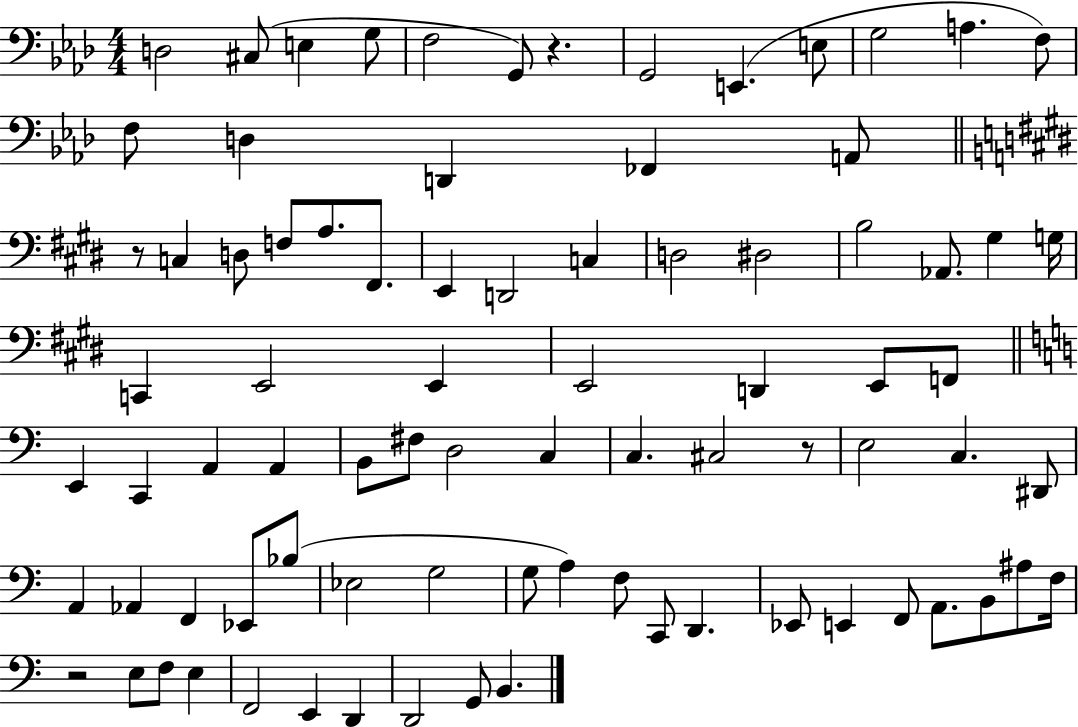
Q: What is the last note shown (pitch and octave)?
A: B2